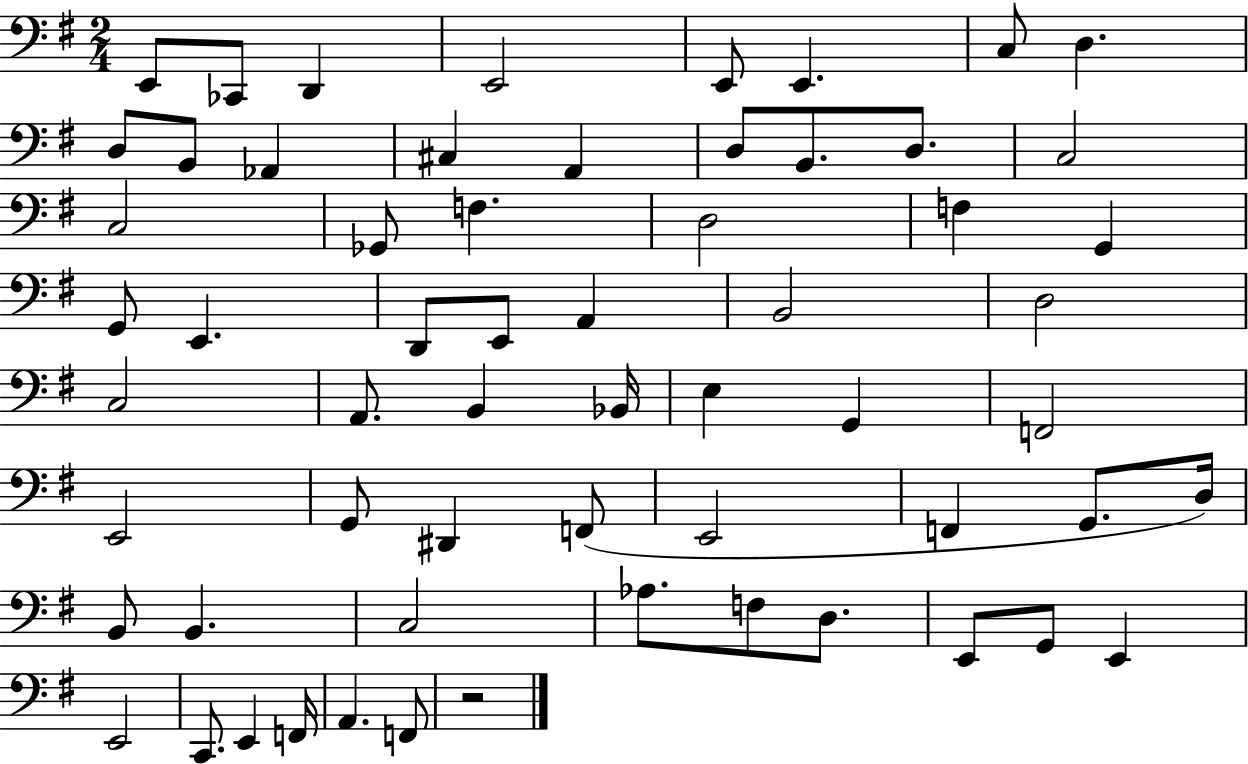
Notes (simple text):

E2/e Cb2/e D2/q E2/h E2/e E2/q. C3/e D3/q. D3/e B2/e Ab2/q C#3/q A2/q D3/e B2/e. D3/e. C3/h C3/h Gb2/e F3/q. D3/h F3/q G2/q G2/e E2/q. D2/e E2/e A2/q B2/h D3/h C3/h A2/e. B2/q Bb2/s E3/q G2/q F2/h E2/h G2/e D#2/q F2/e E2/h F2/q G2/e. D3/s B2/e B2/q. C3/h Ab3/e. F3/e D3/e. E2/e G2/e E2/q E2/h C2/e. E2/q F2/s A2/q. F2/e R/h